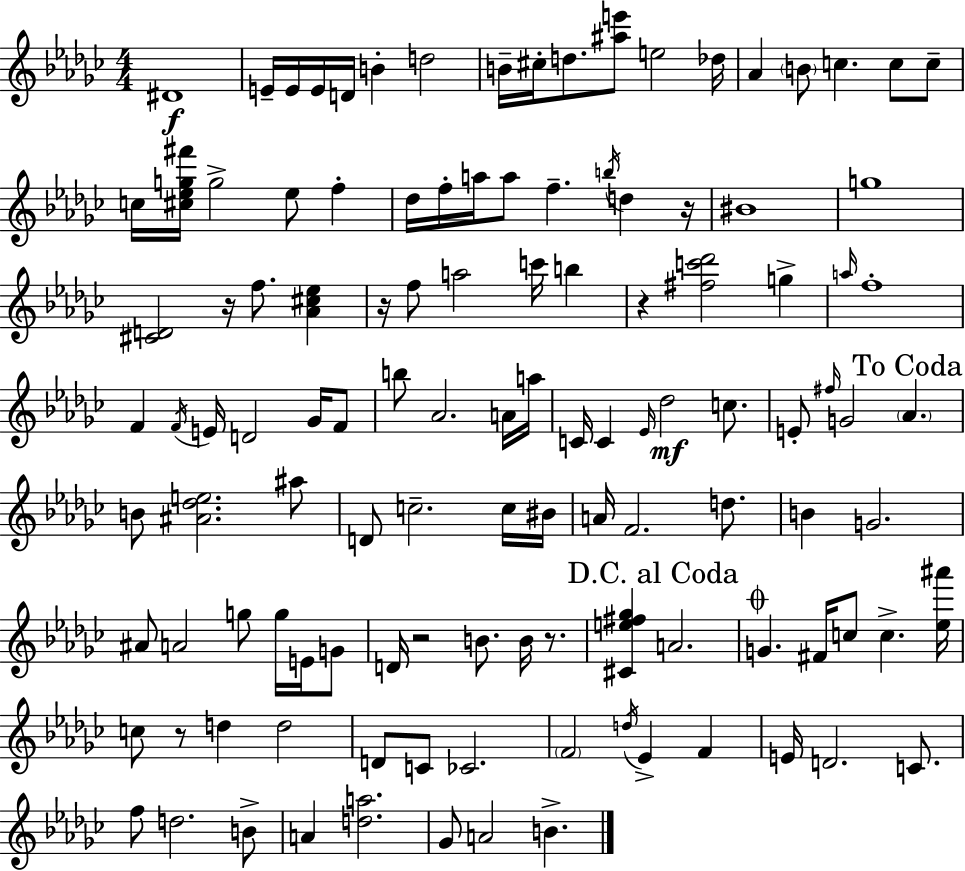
D#4/w E4/s E4/s E4/s D4/s B4/q D5/h B4/s C#5/s D5/e. [A#5,E6]/e E5/h Db5/s Ab4/q B4/e C5/q. C5/e C5/e C5/s [C#5,Eb5,G5,F#6]/s G5/h Eb5/e F5/q Db5/s F5/s A5/s A5/e F5/q. {B5/s} D5/q R/s B#4/w G5/w [C#4,D4]/h R/s F5/e. [Ab4,C#5,Eb5]/q R/s F5/e A5/h C6/s B5/q R/q [F#5,C6,Db6]/h G5/q {A5/s} F5/w F4/q {F4/s} E4/s D4/h Gb4/s F4/e B5/e Ab4/h. A4/s A5/s C4/s C4/q {Eb4/s} Db5/h C5/e. E4/e {F#5/s} G4/h Ab4/q. B4/e [A#4,Db5,E5]/h. A#5/e D4/e C5/h. C5/s B#4/s A4/s F4/h. D5/e. B4/q G4/h. A#4/e A4/h G5/e G5/s E4/s G4/e D4/s R/h B4/e. B4/s R/e. [C#4,E5,F#5,Gb5]/q A4/h. G4/q. F#4/s C5/e C5/q. [Eb5,A#6]/s C5/e R/e D5/q D5/h D4/e C4/e Cb4/h. F4/h {D5/s} Eb4/q F4/q E4/s D4/h. C4/e. F5/e D5/h. B4/e A4/q [D5,A5]/h. Gb4/e A4/h B4/q.